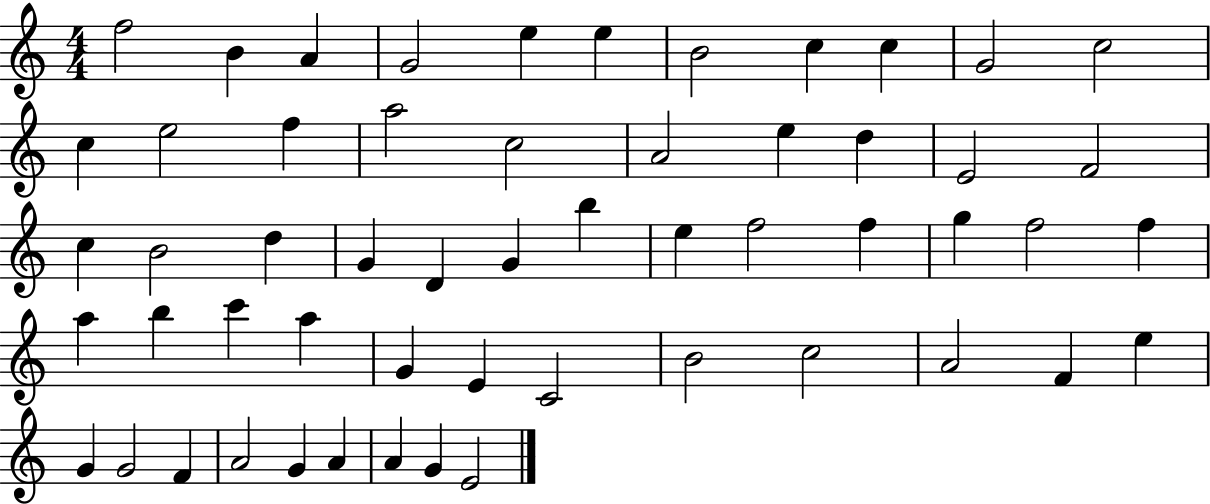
F5/h B4/q A4/q G4/h E5/q E5/q B4/h C5/q C5/q G4/h C5/h C5/q E5/h F5/q A5/h C5/h A4/h E5/q D5/q E4/h F4/h C5/q B4/h D5/q G4/q D4/q G4/q B5/q E5/q F5/h F5/q G5/q F5/h F5/q A5/q B5/q C6/q A5/q G4/q E4/q C4/h B4/h C5/h A4/h F4/q E5/q G4/q G4/h F4/q A4/h G4/q A4/q A4/q G4/q E4/h